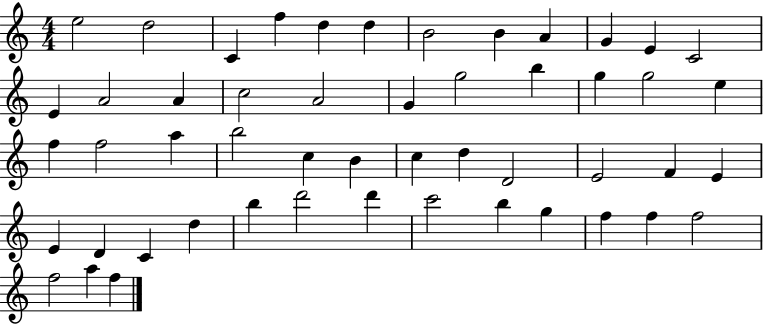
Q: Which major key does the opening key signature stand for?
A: C major